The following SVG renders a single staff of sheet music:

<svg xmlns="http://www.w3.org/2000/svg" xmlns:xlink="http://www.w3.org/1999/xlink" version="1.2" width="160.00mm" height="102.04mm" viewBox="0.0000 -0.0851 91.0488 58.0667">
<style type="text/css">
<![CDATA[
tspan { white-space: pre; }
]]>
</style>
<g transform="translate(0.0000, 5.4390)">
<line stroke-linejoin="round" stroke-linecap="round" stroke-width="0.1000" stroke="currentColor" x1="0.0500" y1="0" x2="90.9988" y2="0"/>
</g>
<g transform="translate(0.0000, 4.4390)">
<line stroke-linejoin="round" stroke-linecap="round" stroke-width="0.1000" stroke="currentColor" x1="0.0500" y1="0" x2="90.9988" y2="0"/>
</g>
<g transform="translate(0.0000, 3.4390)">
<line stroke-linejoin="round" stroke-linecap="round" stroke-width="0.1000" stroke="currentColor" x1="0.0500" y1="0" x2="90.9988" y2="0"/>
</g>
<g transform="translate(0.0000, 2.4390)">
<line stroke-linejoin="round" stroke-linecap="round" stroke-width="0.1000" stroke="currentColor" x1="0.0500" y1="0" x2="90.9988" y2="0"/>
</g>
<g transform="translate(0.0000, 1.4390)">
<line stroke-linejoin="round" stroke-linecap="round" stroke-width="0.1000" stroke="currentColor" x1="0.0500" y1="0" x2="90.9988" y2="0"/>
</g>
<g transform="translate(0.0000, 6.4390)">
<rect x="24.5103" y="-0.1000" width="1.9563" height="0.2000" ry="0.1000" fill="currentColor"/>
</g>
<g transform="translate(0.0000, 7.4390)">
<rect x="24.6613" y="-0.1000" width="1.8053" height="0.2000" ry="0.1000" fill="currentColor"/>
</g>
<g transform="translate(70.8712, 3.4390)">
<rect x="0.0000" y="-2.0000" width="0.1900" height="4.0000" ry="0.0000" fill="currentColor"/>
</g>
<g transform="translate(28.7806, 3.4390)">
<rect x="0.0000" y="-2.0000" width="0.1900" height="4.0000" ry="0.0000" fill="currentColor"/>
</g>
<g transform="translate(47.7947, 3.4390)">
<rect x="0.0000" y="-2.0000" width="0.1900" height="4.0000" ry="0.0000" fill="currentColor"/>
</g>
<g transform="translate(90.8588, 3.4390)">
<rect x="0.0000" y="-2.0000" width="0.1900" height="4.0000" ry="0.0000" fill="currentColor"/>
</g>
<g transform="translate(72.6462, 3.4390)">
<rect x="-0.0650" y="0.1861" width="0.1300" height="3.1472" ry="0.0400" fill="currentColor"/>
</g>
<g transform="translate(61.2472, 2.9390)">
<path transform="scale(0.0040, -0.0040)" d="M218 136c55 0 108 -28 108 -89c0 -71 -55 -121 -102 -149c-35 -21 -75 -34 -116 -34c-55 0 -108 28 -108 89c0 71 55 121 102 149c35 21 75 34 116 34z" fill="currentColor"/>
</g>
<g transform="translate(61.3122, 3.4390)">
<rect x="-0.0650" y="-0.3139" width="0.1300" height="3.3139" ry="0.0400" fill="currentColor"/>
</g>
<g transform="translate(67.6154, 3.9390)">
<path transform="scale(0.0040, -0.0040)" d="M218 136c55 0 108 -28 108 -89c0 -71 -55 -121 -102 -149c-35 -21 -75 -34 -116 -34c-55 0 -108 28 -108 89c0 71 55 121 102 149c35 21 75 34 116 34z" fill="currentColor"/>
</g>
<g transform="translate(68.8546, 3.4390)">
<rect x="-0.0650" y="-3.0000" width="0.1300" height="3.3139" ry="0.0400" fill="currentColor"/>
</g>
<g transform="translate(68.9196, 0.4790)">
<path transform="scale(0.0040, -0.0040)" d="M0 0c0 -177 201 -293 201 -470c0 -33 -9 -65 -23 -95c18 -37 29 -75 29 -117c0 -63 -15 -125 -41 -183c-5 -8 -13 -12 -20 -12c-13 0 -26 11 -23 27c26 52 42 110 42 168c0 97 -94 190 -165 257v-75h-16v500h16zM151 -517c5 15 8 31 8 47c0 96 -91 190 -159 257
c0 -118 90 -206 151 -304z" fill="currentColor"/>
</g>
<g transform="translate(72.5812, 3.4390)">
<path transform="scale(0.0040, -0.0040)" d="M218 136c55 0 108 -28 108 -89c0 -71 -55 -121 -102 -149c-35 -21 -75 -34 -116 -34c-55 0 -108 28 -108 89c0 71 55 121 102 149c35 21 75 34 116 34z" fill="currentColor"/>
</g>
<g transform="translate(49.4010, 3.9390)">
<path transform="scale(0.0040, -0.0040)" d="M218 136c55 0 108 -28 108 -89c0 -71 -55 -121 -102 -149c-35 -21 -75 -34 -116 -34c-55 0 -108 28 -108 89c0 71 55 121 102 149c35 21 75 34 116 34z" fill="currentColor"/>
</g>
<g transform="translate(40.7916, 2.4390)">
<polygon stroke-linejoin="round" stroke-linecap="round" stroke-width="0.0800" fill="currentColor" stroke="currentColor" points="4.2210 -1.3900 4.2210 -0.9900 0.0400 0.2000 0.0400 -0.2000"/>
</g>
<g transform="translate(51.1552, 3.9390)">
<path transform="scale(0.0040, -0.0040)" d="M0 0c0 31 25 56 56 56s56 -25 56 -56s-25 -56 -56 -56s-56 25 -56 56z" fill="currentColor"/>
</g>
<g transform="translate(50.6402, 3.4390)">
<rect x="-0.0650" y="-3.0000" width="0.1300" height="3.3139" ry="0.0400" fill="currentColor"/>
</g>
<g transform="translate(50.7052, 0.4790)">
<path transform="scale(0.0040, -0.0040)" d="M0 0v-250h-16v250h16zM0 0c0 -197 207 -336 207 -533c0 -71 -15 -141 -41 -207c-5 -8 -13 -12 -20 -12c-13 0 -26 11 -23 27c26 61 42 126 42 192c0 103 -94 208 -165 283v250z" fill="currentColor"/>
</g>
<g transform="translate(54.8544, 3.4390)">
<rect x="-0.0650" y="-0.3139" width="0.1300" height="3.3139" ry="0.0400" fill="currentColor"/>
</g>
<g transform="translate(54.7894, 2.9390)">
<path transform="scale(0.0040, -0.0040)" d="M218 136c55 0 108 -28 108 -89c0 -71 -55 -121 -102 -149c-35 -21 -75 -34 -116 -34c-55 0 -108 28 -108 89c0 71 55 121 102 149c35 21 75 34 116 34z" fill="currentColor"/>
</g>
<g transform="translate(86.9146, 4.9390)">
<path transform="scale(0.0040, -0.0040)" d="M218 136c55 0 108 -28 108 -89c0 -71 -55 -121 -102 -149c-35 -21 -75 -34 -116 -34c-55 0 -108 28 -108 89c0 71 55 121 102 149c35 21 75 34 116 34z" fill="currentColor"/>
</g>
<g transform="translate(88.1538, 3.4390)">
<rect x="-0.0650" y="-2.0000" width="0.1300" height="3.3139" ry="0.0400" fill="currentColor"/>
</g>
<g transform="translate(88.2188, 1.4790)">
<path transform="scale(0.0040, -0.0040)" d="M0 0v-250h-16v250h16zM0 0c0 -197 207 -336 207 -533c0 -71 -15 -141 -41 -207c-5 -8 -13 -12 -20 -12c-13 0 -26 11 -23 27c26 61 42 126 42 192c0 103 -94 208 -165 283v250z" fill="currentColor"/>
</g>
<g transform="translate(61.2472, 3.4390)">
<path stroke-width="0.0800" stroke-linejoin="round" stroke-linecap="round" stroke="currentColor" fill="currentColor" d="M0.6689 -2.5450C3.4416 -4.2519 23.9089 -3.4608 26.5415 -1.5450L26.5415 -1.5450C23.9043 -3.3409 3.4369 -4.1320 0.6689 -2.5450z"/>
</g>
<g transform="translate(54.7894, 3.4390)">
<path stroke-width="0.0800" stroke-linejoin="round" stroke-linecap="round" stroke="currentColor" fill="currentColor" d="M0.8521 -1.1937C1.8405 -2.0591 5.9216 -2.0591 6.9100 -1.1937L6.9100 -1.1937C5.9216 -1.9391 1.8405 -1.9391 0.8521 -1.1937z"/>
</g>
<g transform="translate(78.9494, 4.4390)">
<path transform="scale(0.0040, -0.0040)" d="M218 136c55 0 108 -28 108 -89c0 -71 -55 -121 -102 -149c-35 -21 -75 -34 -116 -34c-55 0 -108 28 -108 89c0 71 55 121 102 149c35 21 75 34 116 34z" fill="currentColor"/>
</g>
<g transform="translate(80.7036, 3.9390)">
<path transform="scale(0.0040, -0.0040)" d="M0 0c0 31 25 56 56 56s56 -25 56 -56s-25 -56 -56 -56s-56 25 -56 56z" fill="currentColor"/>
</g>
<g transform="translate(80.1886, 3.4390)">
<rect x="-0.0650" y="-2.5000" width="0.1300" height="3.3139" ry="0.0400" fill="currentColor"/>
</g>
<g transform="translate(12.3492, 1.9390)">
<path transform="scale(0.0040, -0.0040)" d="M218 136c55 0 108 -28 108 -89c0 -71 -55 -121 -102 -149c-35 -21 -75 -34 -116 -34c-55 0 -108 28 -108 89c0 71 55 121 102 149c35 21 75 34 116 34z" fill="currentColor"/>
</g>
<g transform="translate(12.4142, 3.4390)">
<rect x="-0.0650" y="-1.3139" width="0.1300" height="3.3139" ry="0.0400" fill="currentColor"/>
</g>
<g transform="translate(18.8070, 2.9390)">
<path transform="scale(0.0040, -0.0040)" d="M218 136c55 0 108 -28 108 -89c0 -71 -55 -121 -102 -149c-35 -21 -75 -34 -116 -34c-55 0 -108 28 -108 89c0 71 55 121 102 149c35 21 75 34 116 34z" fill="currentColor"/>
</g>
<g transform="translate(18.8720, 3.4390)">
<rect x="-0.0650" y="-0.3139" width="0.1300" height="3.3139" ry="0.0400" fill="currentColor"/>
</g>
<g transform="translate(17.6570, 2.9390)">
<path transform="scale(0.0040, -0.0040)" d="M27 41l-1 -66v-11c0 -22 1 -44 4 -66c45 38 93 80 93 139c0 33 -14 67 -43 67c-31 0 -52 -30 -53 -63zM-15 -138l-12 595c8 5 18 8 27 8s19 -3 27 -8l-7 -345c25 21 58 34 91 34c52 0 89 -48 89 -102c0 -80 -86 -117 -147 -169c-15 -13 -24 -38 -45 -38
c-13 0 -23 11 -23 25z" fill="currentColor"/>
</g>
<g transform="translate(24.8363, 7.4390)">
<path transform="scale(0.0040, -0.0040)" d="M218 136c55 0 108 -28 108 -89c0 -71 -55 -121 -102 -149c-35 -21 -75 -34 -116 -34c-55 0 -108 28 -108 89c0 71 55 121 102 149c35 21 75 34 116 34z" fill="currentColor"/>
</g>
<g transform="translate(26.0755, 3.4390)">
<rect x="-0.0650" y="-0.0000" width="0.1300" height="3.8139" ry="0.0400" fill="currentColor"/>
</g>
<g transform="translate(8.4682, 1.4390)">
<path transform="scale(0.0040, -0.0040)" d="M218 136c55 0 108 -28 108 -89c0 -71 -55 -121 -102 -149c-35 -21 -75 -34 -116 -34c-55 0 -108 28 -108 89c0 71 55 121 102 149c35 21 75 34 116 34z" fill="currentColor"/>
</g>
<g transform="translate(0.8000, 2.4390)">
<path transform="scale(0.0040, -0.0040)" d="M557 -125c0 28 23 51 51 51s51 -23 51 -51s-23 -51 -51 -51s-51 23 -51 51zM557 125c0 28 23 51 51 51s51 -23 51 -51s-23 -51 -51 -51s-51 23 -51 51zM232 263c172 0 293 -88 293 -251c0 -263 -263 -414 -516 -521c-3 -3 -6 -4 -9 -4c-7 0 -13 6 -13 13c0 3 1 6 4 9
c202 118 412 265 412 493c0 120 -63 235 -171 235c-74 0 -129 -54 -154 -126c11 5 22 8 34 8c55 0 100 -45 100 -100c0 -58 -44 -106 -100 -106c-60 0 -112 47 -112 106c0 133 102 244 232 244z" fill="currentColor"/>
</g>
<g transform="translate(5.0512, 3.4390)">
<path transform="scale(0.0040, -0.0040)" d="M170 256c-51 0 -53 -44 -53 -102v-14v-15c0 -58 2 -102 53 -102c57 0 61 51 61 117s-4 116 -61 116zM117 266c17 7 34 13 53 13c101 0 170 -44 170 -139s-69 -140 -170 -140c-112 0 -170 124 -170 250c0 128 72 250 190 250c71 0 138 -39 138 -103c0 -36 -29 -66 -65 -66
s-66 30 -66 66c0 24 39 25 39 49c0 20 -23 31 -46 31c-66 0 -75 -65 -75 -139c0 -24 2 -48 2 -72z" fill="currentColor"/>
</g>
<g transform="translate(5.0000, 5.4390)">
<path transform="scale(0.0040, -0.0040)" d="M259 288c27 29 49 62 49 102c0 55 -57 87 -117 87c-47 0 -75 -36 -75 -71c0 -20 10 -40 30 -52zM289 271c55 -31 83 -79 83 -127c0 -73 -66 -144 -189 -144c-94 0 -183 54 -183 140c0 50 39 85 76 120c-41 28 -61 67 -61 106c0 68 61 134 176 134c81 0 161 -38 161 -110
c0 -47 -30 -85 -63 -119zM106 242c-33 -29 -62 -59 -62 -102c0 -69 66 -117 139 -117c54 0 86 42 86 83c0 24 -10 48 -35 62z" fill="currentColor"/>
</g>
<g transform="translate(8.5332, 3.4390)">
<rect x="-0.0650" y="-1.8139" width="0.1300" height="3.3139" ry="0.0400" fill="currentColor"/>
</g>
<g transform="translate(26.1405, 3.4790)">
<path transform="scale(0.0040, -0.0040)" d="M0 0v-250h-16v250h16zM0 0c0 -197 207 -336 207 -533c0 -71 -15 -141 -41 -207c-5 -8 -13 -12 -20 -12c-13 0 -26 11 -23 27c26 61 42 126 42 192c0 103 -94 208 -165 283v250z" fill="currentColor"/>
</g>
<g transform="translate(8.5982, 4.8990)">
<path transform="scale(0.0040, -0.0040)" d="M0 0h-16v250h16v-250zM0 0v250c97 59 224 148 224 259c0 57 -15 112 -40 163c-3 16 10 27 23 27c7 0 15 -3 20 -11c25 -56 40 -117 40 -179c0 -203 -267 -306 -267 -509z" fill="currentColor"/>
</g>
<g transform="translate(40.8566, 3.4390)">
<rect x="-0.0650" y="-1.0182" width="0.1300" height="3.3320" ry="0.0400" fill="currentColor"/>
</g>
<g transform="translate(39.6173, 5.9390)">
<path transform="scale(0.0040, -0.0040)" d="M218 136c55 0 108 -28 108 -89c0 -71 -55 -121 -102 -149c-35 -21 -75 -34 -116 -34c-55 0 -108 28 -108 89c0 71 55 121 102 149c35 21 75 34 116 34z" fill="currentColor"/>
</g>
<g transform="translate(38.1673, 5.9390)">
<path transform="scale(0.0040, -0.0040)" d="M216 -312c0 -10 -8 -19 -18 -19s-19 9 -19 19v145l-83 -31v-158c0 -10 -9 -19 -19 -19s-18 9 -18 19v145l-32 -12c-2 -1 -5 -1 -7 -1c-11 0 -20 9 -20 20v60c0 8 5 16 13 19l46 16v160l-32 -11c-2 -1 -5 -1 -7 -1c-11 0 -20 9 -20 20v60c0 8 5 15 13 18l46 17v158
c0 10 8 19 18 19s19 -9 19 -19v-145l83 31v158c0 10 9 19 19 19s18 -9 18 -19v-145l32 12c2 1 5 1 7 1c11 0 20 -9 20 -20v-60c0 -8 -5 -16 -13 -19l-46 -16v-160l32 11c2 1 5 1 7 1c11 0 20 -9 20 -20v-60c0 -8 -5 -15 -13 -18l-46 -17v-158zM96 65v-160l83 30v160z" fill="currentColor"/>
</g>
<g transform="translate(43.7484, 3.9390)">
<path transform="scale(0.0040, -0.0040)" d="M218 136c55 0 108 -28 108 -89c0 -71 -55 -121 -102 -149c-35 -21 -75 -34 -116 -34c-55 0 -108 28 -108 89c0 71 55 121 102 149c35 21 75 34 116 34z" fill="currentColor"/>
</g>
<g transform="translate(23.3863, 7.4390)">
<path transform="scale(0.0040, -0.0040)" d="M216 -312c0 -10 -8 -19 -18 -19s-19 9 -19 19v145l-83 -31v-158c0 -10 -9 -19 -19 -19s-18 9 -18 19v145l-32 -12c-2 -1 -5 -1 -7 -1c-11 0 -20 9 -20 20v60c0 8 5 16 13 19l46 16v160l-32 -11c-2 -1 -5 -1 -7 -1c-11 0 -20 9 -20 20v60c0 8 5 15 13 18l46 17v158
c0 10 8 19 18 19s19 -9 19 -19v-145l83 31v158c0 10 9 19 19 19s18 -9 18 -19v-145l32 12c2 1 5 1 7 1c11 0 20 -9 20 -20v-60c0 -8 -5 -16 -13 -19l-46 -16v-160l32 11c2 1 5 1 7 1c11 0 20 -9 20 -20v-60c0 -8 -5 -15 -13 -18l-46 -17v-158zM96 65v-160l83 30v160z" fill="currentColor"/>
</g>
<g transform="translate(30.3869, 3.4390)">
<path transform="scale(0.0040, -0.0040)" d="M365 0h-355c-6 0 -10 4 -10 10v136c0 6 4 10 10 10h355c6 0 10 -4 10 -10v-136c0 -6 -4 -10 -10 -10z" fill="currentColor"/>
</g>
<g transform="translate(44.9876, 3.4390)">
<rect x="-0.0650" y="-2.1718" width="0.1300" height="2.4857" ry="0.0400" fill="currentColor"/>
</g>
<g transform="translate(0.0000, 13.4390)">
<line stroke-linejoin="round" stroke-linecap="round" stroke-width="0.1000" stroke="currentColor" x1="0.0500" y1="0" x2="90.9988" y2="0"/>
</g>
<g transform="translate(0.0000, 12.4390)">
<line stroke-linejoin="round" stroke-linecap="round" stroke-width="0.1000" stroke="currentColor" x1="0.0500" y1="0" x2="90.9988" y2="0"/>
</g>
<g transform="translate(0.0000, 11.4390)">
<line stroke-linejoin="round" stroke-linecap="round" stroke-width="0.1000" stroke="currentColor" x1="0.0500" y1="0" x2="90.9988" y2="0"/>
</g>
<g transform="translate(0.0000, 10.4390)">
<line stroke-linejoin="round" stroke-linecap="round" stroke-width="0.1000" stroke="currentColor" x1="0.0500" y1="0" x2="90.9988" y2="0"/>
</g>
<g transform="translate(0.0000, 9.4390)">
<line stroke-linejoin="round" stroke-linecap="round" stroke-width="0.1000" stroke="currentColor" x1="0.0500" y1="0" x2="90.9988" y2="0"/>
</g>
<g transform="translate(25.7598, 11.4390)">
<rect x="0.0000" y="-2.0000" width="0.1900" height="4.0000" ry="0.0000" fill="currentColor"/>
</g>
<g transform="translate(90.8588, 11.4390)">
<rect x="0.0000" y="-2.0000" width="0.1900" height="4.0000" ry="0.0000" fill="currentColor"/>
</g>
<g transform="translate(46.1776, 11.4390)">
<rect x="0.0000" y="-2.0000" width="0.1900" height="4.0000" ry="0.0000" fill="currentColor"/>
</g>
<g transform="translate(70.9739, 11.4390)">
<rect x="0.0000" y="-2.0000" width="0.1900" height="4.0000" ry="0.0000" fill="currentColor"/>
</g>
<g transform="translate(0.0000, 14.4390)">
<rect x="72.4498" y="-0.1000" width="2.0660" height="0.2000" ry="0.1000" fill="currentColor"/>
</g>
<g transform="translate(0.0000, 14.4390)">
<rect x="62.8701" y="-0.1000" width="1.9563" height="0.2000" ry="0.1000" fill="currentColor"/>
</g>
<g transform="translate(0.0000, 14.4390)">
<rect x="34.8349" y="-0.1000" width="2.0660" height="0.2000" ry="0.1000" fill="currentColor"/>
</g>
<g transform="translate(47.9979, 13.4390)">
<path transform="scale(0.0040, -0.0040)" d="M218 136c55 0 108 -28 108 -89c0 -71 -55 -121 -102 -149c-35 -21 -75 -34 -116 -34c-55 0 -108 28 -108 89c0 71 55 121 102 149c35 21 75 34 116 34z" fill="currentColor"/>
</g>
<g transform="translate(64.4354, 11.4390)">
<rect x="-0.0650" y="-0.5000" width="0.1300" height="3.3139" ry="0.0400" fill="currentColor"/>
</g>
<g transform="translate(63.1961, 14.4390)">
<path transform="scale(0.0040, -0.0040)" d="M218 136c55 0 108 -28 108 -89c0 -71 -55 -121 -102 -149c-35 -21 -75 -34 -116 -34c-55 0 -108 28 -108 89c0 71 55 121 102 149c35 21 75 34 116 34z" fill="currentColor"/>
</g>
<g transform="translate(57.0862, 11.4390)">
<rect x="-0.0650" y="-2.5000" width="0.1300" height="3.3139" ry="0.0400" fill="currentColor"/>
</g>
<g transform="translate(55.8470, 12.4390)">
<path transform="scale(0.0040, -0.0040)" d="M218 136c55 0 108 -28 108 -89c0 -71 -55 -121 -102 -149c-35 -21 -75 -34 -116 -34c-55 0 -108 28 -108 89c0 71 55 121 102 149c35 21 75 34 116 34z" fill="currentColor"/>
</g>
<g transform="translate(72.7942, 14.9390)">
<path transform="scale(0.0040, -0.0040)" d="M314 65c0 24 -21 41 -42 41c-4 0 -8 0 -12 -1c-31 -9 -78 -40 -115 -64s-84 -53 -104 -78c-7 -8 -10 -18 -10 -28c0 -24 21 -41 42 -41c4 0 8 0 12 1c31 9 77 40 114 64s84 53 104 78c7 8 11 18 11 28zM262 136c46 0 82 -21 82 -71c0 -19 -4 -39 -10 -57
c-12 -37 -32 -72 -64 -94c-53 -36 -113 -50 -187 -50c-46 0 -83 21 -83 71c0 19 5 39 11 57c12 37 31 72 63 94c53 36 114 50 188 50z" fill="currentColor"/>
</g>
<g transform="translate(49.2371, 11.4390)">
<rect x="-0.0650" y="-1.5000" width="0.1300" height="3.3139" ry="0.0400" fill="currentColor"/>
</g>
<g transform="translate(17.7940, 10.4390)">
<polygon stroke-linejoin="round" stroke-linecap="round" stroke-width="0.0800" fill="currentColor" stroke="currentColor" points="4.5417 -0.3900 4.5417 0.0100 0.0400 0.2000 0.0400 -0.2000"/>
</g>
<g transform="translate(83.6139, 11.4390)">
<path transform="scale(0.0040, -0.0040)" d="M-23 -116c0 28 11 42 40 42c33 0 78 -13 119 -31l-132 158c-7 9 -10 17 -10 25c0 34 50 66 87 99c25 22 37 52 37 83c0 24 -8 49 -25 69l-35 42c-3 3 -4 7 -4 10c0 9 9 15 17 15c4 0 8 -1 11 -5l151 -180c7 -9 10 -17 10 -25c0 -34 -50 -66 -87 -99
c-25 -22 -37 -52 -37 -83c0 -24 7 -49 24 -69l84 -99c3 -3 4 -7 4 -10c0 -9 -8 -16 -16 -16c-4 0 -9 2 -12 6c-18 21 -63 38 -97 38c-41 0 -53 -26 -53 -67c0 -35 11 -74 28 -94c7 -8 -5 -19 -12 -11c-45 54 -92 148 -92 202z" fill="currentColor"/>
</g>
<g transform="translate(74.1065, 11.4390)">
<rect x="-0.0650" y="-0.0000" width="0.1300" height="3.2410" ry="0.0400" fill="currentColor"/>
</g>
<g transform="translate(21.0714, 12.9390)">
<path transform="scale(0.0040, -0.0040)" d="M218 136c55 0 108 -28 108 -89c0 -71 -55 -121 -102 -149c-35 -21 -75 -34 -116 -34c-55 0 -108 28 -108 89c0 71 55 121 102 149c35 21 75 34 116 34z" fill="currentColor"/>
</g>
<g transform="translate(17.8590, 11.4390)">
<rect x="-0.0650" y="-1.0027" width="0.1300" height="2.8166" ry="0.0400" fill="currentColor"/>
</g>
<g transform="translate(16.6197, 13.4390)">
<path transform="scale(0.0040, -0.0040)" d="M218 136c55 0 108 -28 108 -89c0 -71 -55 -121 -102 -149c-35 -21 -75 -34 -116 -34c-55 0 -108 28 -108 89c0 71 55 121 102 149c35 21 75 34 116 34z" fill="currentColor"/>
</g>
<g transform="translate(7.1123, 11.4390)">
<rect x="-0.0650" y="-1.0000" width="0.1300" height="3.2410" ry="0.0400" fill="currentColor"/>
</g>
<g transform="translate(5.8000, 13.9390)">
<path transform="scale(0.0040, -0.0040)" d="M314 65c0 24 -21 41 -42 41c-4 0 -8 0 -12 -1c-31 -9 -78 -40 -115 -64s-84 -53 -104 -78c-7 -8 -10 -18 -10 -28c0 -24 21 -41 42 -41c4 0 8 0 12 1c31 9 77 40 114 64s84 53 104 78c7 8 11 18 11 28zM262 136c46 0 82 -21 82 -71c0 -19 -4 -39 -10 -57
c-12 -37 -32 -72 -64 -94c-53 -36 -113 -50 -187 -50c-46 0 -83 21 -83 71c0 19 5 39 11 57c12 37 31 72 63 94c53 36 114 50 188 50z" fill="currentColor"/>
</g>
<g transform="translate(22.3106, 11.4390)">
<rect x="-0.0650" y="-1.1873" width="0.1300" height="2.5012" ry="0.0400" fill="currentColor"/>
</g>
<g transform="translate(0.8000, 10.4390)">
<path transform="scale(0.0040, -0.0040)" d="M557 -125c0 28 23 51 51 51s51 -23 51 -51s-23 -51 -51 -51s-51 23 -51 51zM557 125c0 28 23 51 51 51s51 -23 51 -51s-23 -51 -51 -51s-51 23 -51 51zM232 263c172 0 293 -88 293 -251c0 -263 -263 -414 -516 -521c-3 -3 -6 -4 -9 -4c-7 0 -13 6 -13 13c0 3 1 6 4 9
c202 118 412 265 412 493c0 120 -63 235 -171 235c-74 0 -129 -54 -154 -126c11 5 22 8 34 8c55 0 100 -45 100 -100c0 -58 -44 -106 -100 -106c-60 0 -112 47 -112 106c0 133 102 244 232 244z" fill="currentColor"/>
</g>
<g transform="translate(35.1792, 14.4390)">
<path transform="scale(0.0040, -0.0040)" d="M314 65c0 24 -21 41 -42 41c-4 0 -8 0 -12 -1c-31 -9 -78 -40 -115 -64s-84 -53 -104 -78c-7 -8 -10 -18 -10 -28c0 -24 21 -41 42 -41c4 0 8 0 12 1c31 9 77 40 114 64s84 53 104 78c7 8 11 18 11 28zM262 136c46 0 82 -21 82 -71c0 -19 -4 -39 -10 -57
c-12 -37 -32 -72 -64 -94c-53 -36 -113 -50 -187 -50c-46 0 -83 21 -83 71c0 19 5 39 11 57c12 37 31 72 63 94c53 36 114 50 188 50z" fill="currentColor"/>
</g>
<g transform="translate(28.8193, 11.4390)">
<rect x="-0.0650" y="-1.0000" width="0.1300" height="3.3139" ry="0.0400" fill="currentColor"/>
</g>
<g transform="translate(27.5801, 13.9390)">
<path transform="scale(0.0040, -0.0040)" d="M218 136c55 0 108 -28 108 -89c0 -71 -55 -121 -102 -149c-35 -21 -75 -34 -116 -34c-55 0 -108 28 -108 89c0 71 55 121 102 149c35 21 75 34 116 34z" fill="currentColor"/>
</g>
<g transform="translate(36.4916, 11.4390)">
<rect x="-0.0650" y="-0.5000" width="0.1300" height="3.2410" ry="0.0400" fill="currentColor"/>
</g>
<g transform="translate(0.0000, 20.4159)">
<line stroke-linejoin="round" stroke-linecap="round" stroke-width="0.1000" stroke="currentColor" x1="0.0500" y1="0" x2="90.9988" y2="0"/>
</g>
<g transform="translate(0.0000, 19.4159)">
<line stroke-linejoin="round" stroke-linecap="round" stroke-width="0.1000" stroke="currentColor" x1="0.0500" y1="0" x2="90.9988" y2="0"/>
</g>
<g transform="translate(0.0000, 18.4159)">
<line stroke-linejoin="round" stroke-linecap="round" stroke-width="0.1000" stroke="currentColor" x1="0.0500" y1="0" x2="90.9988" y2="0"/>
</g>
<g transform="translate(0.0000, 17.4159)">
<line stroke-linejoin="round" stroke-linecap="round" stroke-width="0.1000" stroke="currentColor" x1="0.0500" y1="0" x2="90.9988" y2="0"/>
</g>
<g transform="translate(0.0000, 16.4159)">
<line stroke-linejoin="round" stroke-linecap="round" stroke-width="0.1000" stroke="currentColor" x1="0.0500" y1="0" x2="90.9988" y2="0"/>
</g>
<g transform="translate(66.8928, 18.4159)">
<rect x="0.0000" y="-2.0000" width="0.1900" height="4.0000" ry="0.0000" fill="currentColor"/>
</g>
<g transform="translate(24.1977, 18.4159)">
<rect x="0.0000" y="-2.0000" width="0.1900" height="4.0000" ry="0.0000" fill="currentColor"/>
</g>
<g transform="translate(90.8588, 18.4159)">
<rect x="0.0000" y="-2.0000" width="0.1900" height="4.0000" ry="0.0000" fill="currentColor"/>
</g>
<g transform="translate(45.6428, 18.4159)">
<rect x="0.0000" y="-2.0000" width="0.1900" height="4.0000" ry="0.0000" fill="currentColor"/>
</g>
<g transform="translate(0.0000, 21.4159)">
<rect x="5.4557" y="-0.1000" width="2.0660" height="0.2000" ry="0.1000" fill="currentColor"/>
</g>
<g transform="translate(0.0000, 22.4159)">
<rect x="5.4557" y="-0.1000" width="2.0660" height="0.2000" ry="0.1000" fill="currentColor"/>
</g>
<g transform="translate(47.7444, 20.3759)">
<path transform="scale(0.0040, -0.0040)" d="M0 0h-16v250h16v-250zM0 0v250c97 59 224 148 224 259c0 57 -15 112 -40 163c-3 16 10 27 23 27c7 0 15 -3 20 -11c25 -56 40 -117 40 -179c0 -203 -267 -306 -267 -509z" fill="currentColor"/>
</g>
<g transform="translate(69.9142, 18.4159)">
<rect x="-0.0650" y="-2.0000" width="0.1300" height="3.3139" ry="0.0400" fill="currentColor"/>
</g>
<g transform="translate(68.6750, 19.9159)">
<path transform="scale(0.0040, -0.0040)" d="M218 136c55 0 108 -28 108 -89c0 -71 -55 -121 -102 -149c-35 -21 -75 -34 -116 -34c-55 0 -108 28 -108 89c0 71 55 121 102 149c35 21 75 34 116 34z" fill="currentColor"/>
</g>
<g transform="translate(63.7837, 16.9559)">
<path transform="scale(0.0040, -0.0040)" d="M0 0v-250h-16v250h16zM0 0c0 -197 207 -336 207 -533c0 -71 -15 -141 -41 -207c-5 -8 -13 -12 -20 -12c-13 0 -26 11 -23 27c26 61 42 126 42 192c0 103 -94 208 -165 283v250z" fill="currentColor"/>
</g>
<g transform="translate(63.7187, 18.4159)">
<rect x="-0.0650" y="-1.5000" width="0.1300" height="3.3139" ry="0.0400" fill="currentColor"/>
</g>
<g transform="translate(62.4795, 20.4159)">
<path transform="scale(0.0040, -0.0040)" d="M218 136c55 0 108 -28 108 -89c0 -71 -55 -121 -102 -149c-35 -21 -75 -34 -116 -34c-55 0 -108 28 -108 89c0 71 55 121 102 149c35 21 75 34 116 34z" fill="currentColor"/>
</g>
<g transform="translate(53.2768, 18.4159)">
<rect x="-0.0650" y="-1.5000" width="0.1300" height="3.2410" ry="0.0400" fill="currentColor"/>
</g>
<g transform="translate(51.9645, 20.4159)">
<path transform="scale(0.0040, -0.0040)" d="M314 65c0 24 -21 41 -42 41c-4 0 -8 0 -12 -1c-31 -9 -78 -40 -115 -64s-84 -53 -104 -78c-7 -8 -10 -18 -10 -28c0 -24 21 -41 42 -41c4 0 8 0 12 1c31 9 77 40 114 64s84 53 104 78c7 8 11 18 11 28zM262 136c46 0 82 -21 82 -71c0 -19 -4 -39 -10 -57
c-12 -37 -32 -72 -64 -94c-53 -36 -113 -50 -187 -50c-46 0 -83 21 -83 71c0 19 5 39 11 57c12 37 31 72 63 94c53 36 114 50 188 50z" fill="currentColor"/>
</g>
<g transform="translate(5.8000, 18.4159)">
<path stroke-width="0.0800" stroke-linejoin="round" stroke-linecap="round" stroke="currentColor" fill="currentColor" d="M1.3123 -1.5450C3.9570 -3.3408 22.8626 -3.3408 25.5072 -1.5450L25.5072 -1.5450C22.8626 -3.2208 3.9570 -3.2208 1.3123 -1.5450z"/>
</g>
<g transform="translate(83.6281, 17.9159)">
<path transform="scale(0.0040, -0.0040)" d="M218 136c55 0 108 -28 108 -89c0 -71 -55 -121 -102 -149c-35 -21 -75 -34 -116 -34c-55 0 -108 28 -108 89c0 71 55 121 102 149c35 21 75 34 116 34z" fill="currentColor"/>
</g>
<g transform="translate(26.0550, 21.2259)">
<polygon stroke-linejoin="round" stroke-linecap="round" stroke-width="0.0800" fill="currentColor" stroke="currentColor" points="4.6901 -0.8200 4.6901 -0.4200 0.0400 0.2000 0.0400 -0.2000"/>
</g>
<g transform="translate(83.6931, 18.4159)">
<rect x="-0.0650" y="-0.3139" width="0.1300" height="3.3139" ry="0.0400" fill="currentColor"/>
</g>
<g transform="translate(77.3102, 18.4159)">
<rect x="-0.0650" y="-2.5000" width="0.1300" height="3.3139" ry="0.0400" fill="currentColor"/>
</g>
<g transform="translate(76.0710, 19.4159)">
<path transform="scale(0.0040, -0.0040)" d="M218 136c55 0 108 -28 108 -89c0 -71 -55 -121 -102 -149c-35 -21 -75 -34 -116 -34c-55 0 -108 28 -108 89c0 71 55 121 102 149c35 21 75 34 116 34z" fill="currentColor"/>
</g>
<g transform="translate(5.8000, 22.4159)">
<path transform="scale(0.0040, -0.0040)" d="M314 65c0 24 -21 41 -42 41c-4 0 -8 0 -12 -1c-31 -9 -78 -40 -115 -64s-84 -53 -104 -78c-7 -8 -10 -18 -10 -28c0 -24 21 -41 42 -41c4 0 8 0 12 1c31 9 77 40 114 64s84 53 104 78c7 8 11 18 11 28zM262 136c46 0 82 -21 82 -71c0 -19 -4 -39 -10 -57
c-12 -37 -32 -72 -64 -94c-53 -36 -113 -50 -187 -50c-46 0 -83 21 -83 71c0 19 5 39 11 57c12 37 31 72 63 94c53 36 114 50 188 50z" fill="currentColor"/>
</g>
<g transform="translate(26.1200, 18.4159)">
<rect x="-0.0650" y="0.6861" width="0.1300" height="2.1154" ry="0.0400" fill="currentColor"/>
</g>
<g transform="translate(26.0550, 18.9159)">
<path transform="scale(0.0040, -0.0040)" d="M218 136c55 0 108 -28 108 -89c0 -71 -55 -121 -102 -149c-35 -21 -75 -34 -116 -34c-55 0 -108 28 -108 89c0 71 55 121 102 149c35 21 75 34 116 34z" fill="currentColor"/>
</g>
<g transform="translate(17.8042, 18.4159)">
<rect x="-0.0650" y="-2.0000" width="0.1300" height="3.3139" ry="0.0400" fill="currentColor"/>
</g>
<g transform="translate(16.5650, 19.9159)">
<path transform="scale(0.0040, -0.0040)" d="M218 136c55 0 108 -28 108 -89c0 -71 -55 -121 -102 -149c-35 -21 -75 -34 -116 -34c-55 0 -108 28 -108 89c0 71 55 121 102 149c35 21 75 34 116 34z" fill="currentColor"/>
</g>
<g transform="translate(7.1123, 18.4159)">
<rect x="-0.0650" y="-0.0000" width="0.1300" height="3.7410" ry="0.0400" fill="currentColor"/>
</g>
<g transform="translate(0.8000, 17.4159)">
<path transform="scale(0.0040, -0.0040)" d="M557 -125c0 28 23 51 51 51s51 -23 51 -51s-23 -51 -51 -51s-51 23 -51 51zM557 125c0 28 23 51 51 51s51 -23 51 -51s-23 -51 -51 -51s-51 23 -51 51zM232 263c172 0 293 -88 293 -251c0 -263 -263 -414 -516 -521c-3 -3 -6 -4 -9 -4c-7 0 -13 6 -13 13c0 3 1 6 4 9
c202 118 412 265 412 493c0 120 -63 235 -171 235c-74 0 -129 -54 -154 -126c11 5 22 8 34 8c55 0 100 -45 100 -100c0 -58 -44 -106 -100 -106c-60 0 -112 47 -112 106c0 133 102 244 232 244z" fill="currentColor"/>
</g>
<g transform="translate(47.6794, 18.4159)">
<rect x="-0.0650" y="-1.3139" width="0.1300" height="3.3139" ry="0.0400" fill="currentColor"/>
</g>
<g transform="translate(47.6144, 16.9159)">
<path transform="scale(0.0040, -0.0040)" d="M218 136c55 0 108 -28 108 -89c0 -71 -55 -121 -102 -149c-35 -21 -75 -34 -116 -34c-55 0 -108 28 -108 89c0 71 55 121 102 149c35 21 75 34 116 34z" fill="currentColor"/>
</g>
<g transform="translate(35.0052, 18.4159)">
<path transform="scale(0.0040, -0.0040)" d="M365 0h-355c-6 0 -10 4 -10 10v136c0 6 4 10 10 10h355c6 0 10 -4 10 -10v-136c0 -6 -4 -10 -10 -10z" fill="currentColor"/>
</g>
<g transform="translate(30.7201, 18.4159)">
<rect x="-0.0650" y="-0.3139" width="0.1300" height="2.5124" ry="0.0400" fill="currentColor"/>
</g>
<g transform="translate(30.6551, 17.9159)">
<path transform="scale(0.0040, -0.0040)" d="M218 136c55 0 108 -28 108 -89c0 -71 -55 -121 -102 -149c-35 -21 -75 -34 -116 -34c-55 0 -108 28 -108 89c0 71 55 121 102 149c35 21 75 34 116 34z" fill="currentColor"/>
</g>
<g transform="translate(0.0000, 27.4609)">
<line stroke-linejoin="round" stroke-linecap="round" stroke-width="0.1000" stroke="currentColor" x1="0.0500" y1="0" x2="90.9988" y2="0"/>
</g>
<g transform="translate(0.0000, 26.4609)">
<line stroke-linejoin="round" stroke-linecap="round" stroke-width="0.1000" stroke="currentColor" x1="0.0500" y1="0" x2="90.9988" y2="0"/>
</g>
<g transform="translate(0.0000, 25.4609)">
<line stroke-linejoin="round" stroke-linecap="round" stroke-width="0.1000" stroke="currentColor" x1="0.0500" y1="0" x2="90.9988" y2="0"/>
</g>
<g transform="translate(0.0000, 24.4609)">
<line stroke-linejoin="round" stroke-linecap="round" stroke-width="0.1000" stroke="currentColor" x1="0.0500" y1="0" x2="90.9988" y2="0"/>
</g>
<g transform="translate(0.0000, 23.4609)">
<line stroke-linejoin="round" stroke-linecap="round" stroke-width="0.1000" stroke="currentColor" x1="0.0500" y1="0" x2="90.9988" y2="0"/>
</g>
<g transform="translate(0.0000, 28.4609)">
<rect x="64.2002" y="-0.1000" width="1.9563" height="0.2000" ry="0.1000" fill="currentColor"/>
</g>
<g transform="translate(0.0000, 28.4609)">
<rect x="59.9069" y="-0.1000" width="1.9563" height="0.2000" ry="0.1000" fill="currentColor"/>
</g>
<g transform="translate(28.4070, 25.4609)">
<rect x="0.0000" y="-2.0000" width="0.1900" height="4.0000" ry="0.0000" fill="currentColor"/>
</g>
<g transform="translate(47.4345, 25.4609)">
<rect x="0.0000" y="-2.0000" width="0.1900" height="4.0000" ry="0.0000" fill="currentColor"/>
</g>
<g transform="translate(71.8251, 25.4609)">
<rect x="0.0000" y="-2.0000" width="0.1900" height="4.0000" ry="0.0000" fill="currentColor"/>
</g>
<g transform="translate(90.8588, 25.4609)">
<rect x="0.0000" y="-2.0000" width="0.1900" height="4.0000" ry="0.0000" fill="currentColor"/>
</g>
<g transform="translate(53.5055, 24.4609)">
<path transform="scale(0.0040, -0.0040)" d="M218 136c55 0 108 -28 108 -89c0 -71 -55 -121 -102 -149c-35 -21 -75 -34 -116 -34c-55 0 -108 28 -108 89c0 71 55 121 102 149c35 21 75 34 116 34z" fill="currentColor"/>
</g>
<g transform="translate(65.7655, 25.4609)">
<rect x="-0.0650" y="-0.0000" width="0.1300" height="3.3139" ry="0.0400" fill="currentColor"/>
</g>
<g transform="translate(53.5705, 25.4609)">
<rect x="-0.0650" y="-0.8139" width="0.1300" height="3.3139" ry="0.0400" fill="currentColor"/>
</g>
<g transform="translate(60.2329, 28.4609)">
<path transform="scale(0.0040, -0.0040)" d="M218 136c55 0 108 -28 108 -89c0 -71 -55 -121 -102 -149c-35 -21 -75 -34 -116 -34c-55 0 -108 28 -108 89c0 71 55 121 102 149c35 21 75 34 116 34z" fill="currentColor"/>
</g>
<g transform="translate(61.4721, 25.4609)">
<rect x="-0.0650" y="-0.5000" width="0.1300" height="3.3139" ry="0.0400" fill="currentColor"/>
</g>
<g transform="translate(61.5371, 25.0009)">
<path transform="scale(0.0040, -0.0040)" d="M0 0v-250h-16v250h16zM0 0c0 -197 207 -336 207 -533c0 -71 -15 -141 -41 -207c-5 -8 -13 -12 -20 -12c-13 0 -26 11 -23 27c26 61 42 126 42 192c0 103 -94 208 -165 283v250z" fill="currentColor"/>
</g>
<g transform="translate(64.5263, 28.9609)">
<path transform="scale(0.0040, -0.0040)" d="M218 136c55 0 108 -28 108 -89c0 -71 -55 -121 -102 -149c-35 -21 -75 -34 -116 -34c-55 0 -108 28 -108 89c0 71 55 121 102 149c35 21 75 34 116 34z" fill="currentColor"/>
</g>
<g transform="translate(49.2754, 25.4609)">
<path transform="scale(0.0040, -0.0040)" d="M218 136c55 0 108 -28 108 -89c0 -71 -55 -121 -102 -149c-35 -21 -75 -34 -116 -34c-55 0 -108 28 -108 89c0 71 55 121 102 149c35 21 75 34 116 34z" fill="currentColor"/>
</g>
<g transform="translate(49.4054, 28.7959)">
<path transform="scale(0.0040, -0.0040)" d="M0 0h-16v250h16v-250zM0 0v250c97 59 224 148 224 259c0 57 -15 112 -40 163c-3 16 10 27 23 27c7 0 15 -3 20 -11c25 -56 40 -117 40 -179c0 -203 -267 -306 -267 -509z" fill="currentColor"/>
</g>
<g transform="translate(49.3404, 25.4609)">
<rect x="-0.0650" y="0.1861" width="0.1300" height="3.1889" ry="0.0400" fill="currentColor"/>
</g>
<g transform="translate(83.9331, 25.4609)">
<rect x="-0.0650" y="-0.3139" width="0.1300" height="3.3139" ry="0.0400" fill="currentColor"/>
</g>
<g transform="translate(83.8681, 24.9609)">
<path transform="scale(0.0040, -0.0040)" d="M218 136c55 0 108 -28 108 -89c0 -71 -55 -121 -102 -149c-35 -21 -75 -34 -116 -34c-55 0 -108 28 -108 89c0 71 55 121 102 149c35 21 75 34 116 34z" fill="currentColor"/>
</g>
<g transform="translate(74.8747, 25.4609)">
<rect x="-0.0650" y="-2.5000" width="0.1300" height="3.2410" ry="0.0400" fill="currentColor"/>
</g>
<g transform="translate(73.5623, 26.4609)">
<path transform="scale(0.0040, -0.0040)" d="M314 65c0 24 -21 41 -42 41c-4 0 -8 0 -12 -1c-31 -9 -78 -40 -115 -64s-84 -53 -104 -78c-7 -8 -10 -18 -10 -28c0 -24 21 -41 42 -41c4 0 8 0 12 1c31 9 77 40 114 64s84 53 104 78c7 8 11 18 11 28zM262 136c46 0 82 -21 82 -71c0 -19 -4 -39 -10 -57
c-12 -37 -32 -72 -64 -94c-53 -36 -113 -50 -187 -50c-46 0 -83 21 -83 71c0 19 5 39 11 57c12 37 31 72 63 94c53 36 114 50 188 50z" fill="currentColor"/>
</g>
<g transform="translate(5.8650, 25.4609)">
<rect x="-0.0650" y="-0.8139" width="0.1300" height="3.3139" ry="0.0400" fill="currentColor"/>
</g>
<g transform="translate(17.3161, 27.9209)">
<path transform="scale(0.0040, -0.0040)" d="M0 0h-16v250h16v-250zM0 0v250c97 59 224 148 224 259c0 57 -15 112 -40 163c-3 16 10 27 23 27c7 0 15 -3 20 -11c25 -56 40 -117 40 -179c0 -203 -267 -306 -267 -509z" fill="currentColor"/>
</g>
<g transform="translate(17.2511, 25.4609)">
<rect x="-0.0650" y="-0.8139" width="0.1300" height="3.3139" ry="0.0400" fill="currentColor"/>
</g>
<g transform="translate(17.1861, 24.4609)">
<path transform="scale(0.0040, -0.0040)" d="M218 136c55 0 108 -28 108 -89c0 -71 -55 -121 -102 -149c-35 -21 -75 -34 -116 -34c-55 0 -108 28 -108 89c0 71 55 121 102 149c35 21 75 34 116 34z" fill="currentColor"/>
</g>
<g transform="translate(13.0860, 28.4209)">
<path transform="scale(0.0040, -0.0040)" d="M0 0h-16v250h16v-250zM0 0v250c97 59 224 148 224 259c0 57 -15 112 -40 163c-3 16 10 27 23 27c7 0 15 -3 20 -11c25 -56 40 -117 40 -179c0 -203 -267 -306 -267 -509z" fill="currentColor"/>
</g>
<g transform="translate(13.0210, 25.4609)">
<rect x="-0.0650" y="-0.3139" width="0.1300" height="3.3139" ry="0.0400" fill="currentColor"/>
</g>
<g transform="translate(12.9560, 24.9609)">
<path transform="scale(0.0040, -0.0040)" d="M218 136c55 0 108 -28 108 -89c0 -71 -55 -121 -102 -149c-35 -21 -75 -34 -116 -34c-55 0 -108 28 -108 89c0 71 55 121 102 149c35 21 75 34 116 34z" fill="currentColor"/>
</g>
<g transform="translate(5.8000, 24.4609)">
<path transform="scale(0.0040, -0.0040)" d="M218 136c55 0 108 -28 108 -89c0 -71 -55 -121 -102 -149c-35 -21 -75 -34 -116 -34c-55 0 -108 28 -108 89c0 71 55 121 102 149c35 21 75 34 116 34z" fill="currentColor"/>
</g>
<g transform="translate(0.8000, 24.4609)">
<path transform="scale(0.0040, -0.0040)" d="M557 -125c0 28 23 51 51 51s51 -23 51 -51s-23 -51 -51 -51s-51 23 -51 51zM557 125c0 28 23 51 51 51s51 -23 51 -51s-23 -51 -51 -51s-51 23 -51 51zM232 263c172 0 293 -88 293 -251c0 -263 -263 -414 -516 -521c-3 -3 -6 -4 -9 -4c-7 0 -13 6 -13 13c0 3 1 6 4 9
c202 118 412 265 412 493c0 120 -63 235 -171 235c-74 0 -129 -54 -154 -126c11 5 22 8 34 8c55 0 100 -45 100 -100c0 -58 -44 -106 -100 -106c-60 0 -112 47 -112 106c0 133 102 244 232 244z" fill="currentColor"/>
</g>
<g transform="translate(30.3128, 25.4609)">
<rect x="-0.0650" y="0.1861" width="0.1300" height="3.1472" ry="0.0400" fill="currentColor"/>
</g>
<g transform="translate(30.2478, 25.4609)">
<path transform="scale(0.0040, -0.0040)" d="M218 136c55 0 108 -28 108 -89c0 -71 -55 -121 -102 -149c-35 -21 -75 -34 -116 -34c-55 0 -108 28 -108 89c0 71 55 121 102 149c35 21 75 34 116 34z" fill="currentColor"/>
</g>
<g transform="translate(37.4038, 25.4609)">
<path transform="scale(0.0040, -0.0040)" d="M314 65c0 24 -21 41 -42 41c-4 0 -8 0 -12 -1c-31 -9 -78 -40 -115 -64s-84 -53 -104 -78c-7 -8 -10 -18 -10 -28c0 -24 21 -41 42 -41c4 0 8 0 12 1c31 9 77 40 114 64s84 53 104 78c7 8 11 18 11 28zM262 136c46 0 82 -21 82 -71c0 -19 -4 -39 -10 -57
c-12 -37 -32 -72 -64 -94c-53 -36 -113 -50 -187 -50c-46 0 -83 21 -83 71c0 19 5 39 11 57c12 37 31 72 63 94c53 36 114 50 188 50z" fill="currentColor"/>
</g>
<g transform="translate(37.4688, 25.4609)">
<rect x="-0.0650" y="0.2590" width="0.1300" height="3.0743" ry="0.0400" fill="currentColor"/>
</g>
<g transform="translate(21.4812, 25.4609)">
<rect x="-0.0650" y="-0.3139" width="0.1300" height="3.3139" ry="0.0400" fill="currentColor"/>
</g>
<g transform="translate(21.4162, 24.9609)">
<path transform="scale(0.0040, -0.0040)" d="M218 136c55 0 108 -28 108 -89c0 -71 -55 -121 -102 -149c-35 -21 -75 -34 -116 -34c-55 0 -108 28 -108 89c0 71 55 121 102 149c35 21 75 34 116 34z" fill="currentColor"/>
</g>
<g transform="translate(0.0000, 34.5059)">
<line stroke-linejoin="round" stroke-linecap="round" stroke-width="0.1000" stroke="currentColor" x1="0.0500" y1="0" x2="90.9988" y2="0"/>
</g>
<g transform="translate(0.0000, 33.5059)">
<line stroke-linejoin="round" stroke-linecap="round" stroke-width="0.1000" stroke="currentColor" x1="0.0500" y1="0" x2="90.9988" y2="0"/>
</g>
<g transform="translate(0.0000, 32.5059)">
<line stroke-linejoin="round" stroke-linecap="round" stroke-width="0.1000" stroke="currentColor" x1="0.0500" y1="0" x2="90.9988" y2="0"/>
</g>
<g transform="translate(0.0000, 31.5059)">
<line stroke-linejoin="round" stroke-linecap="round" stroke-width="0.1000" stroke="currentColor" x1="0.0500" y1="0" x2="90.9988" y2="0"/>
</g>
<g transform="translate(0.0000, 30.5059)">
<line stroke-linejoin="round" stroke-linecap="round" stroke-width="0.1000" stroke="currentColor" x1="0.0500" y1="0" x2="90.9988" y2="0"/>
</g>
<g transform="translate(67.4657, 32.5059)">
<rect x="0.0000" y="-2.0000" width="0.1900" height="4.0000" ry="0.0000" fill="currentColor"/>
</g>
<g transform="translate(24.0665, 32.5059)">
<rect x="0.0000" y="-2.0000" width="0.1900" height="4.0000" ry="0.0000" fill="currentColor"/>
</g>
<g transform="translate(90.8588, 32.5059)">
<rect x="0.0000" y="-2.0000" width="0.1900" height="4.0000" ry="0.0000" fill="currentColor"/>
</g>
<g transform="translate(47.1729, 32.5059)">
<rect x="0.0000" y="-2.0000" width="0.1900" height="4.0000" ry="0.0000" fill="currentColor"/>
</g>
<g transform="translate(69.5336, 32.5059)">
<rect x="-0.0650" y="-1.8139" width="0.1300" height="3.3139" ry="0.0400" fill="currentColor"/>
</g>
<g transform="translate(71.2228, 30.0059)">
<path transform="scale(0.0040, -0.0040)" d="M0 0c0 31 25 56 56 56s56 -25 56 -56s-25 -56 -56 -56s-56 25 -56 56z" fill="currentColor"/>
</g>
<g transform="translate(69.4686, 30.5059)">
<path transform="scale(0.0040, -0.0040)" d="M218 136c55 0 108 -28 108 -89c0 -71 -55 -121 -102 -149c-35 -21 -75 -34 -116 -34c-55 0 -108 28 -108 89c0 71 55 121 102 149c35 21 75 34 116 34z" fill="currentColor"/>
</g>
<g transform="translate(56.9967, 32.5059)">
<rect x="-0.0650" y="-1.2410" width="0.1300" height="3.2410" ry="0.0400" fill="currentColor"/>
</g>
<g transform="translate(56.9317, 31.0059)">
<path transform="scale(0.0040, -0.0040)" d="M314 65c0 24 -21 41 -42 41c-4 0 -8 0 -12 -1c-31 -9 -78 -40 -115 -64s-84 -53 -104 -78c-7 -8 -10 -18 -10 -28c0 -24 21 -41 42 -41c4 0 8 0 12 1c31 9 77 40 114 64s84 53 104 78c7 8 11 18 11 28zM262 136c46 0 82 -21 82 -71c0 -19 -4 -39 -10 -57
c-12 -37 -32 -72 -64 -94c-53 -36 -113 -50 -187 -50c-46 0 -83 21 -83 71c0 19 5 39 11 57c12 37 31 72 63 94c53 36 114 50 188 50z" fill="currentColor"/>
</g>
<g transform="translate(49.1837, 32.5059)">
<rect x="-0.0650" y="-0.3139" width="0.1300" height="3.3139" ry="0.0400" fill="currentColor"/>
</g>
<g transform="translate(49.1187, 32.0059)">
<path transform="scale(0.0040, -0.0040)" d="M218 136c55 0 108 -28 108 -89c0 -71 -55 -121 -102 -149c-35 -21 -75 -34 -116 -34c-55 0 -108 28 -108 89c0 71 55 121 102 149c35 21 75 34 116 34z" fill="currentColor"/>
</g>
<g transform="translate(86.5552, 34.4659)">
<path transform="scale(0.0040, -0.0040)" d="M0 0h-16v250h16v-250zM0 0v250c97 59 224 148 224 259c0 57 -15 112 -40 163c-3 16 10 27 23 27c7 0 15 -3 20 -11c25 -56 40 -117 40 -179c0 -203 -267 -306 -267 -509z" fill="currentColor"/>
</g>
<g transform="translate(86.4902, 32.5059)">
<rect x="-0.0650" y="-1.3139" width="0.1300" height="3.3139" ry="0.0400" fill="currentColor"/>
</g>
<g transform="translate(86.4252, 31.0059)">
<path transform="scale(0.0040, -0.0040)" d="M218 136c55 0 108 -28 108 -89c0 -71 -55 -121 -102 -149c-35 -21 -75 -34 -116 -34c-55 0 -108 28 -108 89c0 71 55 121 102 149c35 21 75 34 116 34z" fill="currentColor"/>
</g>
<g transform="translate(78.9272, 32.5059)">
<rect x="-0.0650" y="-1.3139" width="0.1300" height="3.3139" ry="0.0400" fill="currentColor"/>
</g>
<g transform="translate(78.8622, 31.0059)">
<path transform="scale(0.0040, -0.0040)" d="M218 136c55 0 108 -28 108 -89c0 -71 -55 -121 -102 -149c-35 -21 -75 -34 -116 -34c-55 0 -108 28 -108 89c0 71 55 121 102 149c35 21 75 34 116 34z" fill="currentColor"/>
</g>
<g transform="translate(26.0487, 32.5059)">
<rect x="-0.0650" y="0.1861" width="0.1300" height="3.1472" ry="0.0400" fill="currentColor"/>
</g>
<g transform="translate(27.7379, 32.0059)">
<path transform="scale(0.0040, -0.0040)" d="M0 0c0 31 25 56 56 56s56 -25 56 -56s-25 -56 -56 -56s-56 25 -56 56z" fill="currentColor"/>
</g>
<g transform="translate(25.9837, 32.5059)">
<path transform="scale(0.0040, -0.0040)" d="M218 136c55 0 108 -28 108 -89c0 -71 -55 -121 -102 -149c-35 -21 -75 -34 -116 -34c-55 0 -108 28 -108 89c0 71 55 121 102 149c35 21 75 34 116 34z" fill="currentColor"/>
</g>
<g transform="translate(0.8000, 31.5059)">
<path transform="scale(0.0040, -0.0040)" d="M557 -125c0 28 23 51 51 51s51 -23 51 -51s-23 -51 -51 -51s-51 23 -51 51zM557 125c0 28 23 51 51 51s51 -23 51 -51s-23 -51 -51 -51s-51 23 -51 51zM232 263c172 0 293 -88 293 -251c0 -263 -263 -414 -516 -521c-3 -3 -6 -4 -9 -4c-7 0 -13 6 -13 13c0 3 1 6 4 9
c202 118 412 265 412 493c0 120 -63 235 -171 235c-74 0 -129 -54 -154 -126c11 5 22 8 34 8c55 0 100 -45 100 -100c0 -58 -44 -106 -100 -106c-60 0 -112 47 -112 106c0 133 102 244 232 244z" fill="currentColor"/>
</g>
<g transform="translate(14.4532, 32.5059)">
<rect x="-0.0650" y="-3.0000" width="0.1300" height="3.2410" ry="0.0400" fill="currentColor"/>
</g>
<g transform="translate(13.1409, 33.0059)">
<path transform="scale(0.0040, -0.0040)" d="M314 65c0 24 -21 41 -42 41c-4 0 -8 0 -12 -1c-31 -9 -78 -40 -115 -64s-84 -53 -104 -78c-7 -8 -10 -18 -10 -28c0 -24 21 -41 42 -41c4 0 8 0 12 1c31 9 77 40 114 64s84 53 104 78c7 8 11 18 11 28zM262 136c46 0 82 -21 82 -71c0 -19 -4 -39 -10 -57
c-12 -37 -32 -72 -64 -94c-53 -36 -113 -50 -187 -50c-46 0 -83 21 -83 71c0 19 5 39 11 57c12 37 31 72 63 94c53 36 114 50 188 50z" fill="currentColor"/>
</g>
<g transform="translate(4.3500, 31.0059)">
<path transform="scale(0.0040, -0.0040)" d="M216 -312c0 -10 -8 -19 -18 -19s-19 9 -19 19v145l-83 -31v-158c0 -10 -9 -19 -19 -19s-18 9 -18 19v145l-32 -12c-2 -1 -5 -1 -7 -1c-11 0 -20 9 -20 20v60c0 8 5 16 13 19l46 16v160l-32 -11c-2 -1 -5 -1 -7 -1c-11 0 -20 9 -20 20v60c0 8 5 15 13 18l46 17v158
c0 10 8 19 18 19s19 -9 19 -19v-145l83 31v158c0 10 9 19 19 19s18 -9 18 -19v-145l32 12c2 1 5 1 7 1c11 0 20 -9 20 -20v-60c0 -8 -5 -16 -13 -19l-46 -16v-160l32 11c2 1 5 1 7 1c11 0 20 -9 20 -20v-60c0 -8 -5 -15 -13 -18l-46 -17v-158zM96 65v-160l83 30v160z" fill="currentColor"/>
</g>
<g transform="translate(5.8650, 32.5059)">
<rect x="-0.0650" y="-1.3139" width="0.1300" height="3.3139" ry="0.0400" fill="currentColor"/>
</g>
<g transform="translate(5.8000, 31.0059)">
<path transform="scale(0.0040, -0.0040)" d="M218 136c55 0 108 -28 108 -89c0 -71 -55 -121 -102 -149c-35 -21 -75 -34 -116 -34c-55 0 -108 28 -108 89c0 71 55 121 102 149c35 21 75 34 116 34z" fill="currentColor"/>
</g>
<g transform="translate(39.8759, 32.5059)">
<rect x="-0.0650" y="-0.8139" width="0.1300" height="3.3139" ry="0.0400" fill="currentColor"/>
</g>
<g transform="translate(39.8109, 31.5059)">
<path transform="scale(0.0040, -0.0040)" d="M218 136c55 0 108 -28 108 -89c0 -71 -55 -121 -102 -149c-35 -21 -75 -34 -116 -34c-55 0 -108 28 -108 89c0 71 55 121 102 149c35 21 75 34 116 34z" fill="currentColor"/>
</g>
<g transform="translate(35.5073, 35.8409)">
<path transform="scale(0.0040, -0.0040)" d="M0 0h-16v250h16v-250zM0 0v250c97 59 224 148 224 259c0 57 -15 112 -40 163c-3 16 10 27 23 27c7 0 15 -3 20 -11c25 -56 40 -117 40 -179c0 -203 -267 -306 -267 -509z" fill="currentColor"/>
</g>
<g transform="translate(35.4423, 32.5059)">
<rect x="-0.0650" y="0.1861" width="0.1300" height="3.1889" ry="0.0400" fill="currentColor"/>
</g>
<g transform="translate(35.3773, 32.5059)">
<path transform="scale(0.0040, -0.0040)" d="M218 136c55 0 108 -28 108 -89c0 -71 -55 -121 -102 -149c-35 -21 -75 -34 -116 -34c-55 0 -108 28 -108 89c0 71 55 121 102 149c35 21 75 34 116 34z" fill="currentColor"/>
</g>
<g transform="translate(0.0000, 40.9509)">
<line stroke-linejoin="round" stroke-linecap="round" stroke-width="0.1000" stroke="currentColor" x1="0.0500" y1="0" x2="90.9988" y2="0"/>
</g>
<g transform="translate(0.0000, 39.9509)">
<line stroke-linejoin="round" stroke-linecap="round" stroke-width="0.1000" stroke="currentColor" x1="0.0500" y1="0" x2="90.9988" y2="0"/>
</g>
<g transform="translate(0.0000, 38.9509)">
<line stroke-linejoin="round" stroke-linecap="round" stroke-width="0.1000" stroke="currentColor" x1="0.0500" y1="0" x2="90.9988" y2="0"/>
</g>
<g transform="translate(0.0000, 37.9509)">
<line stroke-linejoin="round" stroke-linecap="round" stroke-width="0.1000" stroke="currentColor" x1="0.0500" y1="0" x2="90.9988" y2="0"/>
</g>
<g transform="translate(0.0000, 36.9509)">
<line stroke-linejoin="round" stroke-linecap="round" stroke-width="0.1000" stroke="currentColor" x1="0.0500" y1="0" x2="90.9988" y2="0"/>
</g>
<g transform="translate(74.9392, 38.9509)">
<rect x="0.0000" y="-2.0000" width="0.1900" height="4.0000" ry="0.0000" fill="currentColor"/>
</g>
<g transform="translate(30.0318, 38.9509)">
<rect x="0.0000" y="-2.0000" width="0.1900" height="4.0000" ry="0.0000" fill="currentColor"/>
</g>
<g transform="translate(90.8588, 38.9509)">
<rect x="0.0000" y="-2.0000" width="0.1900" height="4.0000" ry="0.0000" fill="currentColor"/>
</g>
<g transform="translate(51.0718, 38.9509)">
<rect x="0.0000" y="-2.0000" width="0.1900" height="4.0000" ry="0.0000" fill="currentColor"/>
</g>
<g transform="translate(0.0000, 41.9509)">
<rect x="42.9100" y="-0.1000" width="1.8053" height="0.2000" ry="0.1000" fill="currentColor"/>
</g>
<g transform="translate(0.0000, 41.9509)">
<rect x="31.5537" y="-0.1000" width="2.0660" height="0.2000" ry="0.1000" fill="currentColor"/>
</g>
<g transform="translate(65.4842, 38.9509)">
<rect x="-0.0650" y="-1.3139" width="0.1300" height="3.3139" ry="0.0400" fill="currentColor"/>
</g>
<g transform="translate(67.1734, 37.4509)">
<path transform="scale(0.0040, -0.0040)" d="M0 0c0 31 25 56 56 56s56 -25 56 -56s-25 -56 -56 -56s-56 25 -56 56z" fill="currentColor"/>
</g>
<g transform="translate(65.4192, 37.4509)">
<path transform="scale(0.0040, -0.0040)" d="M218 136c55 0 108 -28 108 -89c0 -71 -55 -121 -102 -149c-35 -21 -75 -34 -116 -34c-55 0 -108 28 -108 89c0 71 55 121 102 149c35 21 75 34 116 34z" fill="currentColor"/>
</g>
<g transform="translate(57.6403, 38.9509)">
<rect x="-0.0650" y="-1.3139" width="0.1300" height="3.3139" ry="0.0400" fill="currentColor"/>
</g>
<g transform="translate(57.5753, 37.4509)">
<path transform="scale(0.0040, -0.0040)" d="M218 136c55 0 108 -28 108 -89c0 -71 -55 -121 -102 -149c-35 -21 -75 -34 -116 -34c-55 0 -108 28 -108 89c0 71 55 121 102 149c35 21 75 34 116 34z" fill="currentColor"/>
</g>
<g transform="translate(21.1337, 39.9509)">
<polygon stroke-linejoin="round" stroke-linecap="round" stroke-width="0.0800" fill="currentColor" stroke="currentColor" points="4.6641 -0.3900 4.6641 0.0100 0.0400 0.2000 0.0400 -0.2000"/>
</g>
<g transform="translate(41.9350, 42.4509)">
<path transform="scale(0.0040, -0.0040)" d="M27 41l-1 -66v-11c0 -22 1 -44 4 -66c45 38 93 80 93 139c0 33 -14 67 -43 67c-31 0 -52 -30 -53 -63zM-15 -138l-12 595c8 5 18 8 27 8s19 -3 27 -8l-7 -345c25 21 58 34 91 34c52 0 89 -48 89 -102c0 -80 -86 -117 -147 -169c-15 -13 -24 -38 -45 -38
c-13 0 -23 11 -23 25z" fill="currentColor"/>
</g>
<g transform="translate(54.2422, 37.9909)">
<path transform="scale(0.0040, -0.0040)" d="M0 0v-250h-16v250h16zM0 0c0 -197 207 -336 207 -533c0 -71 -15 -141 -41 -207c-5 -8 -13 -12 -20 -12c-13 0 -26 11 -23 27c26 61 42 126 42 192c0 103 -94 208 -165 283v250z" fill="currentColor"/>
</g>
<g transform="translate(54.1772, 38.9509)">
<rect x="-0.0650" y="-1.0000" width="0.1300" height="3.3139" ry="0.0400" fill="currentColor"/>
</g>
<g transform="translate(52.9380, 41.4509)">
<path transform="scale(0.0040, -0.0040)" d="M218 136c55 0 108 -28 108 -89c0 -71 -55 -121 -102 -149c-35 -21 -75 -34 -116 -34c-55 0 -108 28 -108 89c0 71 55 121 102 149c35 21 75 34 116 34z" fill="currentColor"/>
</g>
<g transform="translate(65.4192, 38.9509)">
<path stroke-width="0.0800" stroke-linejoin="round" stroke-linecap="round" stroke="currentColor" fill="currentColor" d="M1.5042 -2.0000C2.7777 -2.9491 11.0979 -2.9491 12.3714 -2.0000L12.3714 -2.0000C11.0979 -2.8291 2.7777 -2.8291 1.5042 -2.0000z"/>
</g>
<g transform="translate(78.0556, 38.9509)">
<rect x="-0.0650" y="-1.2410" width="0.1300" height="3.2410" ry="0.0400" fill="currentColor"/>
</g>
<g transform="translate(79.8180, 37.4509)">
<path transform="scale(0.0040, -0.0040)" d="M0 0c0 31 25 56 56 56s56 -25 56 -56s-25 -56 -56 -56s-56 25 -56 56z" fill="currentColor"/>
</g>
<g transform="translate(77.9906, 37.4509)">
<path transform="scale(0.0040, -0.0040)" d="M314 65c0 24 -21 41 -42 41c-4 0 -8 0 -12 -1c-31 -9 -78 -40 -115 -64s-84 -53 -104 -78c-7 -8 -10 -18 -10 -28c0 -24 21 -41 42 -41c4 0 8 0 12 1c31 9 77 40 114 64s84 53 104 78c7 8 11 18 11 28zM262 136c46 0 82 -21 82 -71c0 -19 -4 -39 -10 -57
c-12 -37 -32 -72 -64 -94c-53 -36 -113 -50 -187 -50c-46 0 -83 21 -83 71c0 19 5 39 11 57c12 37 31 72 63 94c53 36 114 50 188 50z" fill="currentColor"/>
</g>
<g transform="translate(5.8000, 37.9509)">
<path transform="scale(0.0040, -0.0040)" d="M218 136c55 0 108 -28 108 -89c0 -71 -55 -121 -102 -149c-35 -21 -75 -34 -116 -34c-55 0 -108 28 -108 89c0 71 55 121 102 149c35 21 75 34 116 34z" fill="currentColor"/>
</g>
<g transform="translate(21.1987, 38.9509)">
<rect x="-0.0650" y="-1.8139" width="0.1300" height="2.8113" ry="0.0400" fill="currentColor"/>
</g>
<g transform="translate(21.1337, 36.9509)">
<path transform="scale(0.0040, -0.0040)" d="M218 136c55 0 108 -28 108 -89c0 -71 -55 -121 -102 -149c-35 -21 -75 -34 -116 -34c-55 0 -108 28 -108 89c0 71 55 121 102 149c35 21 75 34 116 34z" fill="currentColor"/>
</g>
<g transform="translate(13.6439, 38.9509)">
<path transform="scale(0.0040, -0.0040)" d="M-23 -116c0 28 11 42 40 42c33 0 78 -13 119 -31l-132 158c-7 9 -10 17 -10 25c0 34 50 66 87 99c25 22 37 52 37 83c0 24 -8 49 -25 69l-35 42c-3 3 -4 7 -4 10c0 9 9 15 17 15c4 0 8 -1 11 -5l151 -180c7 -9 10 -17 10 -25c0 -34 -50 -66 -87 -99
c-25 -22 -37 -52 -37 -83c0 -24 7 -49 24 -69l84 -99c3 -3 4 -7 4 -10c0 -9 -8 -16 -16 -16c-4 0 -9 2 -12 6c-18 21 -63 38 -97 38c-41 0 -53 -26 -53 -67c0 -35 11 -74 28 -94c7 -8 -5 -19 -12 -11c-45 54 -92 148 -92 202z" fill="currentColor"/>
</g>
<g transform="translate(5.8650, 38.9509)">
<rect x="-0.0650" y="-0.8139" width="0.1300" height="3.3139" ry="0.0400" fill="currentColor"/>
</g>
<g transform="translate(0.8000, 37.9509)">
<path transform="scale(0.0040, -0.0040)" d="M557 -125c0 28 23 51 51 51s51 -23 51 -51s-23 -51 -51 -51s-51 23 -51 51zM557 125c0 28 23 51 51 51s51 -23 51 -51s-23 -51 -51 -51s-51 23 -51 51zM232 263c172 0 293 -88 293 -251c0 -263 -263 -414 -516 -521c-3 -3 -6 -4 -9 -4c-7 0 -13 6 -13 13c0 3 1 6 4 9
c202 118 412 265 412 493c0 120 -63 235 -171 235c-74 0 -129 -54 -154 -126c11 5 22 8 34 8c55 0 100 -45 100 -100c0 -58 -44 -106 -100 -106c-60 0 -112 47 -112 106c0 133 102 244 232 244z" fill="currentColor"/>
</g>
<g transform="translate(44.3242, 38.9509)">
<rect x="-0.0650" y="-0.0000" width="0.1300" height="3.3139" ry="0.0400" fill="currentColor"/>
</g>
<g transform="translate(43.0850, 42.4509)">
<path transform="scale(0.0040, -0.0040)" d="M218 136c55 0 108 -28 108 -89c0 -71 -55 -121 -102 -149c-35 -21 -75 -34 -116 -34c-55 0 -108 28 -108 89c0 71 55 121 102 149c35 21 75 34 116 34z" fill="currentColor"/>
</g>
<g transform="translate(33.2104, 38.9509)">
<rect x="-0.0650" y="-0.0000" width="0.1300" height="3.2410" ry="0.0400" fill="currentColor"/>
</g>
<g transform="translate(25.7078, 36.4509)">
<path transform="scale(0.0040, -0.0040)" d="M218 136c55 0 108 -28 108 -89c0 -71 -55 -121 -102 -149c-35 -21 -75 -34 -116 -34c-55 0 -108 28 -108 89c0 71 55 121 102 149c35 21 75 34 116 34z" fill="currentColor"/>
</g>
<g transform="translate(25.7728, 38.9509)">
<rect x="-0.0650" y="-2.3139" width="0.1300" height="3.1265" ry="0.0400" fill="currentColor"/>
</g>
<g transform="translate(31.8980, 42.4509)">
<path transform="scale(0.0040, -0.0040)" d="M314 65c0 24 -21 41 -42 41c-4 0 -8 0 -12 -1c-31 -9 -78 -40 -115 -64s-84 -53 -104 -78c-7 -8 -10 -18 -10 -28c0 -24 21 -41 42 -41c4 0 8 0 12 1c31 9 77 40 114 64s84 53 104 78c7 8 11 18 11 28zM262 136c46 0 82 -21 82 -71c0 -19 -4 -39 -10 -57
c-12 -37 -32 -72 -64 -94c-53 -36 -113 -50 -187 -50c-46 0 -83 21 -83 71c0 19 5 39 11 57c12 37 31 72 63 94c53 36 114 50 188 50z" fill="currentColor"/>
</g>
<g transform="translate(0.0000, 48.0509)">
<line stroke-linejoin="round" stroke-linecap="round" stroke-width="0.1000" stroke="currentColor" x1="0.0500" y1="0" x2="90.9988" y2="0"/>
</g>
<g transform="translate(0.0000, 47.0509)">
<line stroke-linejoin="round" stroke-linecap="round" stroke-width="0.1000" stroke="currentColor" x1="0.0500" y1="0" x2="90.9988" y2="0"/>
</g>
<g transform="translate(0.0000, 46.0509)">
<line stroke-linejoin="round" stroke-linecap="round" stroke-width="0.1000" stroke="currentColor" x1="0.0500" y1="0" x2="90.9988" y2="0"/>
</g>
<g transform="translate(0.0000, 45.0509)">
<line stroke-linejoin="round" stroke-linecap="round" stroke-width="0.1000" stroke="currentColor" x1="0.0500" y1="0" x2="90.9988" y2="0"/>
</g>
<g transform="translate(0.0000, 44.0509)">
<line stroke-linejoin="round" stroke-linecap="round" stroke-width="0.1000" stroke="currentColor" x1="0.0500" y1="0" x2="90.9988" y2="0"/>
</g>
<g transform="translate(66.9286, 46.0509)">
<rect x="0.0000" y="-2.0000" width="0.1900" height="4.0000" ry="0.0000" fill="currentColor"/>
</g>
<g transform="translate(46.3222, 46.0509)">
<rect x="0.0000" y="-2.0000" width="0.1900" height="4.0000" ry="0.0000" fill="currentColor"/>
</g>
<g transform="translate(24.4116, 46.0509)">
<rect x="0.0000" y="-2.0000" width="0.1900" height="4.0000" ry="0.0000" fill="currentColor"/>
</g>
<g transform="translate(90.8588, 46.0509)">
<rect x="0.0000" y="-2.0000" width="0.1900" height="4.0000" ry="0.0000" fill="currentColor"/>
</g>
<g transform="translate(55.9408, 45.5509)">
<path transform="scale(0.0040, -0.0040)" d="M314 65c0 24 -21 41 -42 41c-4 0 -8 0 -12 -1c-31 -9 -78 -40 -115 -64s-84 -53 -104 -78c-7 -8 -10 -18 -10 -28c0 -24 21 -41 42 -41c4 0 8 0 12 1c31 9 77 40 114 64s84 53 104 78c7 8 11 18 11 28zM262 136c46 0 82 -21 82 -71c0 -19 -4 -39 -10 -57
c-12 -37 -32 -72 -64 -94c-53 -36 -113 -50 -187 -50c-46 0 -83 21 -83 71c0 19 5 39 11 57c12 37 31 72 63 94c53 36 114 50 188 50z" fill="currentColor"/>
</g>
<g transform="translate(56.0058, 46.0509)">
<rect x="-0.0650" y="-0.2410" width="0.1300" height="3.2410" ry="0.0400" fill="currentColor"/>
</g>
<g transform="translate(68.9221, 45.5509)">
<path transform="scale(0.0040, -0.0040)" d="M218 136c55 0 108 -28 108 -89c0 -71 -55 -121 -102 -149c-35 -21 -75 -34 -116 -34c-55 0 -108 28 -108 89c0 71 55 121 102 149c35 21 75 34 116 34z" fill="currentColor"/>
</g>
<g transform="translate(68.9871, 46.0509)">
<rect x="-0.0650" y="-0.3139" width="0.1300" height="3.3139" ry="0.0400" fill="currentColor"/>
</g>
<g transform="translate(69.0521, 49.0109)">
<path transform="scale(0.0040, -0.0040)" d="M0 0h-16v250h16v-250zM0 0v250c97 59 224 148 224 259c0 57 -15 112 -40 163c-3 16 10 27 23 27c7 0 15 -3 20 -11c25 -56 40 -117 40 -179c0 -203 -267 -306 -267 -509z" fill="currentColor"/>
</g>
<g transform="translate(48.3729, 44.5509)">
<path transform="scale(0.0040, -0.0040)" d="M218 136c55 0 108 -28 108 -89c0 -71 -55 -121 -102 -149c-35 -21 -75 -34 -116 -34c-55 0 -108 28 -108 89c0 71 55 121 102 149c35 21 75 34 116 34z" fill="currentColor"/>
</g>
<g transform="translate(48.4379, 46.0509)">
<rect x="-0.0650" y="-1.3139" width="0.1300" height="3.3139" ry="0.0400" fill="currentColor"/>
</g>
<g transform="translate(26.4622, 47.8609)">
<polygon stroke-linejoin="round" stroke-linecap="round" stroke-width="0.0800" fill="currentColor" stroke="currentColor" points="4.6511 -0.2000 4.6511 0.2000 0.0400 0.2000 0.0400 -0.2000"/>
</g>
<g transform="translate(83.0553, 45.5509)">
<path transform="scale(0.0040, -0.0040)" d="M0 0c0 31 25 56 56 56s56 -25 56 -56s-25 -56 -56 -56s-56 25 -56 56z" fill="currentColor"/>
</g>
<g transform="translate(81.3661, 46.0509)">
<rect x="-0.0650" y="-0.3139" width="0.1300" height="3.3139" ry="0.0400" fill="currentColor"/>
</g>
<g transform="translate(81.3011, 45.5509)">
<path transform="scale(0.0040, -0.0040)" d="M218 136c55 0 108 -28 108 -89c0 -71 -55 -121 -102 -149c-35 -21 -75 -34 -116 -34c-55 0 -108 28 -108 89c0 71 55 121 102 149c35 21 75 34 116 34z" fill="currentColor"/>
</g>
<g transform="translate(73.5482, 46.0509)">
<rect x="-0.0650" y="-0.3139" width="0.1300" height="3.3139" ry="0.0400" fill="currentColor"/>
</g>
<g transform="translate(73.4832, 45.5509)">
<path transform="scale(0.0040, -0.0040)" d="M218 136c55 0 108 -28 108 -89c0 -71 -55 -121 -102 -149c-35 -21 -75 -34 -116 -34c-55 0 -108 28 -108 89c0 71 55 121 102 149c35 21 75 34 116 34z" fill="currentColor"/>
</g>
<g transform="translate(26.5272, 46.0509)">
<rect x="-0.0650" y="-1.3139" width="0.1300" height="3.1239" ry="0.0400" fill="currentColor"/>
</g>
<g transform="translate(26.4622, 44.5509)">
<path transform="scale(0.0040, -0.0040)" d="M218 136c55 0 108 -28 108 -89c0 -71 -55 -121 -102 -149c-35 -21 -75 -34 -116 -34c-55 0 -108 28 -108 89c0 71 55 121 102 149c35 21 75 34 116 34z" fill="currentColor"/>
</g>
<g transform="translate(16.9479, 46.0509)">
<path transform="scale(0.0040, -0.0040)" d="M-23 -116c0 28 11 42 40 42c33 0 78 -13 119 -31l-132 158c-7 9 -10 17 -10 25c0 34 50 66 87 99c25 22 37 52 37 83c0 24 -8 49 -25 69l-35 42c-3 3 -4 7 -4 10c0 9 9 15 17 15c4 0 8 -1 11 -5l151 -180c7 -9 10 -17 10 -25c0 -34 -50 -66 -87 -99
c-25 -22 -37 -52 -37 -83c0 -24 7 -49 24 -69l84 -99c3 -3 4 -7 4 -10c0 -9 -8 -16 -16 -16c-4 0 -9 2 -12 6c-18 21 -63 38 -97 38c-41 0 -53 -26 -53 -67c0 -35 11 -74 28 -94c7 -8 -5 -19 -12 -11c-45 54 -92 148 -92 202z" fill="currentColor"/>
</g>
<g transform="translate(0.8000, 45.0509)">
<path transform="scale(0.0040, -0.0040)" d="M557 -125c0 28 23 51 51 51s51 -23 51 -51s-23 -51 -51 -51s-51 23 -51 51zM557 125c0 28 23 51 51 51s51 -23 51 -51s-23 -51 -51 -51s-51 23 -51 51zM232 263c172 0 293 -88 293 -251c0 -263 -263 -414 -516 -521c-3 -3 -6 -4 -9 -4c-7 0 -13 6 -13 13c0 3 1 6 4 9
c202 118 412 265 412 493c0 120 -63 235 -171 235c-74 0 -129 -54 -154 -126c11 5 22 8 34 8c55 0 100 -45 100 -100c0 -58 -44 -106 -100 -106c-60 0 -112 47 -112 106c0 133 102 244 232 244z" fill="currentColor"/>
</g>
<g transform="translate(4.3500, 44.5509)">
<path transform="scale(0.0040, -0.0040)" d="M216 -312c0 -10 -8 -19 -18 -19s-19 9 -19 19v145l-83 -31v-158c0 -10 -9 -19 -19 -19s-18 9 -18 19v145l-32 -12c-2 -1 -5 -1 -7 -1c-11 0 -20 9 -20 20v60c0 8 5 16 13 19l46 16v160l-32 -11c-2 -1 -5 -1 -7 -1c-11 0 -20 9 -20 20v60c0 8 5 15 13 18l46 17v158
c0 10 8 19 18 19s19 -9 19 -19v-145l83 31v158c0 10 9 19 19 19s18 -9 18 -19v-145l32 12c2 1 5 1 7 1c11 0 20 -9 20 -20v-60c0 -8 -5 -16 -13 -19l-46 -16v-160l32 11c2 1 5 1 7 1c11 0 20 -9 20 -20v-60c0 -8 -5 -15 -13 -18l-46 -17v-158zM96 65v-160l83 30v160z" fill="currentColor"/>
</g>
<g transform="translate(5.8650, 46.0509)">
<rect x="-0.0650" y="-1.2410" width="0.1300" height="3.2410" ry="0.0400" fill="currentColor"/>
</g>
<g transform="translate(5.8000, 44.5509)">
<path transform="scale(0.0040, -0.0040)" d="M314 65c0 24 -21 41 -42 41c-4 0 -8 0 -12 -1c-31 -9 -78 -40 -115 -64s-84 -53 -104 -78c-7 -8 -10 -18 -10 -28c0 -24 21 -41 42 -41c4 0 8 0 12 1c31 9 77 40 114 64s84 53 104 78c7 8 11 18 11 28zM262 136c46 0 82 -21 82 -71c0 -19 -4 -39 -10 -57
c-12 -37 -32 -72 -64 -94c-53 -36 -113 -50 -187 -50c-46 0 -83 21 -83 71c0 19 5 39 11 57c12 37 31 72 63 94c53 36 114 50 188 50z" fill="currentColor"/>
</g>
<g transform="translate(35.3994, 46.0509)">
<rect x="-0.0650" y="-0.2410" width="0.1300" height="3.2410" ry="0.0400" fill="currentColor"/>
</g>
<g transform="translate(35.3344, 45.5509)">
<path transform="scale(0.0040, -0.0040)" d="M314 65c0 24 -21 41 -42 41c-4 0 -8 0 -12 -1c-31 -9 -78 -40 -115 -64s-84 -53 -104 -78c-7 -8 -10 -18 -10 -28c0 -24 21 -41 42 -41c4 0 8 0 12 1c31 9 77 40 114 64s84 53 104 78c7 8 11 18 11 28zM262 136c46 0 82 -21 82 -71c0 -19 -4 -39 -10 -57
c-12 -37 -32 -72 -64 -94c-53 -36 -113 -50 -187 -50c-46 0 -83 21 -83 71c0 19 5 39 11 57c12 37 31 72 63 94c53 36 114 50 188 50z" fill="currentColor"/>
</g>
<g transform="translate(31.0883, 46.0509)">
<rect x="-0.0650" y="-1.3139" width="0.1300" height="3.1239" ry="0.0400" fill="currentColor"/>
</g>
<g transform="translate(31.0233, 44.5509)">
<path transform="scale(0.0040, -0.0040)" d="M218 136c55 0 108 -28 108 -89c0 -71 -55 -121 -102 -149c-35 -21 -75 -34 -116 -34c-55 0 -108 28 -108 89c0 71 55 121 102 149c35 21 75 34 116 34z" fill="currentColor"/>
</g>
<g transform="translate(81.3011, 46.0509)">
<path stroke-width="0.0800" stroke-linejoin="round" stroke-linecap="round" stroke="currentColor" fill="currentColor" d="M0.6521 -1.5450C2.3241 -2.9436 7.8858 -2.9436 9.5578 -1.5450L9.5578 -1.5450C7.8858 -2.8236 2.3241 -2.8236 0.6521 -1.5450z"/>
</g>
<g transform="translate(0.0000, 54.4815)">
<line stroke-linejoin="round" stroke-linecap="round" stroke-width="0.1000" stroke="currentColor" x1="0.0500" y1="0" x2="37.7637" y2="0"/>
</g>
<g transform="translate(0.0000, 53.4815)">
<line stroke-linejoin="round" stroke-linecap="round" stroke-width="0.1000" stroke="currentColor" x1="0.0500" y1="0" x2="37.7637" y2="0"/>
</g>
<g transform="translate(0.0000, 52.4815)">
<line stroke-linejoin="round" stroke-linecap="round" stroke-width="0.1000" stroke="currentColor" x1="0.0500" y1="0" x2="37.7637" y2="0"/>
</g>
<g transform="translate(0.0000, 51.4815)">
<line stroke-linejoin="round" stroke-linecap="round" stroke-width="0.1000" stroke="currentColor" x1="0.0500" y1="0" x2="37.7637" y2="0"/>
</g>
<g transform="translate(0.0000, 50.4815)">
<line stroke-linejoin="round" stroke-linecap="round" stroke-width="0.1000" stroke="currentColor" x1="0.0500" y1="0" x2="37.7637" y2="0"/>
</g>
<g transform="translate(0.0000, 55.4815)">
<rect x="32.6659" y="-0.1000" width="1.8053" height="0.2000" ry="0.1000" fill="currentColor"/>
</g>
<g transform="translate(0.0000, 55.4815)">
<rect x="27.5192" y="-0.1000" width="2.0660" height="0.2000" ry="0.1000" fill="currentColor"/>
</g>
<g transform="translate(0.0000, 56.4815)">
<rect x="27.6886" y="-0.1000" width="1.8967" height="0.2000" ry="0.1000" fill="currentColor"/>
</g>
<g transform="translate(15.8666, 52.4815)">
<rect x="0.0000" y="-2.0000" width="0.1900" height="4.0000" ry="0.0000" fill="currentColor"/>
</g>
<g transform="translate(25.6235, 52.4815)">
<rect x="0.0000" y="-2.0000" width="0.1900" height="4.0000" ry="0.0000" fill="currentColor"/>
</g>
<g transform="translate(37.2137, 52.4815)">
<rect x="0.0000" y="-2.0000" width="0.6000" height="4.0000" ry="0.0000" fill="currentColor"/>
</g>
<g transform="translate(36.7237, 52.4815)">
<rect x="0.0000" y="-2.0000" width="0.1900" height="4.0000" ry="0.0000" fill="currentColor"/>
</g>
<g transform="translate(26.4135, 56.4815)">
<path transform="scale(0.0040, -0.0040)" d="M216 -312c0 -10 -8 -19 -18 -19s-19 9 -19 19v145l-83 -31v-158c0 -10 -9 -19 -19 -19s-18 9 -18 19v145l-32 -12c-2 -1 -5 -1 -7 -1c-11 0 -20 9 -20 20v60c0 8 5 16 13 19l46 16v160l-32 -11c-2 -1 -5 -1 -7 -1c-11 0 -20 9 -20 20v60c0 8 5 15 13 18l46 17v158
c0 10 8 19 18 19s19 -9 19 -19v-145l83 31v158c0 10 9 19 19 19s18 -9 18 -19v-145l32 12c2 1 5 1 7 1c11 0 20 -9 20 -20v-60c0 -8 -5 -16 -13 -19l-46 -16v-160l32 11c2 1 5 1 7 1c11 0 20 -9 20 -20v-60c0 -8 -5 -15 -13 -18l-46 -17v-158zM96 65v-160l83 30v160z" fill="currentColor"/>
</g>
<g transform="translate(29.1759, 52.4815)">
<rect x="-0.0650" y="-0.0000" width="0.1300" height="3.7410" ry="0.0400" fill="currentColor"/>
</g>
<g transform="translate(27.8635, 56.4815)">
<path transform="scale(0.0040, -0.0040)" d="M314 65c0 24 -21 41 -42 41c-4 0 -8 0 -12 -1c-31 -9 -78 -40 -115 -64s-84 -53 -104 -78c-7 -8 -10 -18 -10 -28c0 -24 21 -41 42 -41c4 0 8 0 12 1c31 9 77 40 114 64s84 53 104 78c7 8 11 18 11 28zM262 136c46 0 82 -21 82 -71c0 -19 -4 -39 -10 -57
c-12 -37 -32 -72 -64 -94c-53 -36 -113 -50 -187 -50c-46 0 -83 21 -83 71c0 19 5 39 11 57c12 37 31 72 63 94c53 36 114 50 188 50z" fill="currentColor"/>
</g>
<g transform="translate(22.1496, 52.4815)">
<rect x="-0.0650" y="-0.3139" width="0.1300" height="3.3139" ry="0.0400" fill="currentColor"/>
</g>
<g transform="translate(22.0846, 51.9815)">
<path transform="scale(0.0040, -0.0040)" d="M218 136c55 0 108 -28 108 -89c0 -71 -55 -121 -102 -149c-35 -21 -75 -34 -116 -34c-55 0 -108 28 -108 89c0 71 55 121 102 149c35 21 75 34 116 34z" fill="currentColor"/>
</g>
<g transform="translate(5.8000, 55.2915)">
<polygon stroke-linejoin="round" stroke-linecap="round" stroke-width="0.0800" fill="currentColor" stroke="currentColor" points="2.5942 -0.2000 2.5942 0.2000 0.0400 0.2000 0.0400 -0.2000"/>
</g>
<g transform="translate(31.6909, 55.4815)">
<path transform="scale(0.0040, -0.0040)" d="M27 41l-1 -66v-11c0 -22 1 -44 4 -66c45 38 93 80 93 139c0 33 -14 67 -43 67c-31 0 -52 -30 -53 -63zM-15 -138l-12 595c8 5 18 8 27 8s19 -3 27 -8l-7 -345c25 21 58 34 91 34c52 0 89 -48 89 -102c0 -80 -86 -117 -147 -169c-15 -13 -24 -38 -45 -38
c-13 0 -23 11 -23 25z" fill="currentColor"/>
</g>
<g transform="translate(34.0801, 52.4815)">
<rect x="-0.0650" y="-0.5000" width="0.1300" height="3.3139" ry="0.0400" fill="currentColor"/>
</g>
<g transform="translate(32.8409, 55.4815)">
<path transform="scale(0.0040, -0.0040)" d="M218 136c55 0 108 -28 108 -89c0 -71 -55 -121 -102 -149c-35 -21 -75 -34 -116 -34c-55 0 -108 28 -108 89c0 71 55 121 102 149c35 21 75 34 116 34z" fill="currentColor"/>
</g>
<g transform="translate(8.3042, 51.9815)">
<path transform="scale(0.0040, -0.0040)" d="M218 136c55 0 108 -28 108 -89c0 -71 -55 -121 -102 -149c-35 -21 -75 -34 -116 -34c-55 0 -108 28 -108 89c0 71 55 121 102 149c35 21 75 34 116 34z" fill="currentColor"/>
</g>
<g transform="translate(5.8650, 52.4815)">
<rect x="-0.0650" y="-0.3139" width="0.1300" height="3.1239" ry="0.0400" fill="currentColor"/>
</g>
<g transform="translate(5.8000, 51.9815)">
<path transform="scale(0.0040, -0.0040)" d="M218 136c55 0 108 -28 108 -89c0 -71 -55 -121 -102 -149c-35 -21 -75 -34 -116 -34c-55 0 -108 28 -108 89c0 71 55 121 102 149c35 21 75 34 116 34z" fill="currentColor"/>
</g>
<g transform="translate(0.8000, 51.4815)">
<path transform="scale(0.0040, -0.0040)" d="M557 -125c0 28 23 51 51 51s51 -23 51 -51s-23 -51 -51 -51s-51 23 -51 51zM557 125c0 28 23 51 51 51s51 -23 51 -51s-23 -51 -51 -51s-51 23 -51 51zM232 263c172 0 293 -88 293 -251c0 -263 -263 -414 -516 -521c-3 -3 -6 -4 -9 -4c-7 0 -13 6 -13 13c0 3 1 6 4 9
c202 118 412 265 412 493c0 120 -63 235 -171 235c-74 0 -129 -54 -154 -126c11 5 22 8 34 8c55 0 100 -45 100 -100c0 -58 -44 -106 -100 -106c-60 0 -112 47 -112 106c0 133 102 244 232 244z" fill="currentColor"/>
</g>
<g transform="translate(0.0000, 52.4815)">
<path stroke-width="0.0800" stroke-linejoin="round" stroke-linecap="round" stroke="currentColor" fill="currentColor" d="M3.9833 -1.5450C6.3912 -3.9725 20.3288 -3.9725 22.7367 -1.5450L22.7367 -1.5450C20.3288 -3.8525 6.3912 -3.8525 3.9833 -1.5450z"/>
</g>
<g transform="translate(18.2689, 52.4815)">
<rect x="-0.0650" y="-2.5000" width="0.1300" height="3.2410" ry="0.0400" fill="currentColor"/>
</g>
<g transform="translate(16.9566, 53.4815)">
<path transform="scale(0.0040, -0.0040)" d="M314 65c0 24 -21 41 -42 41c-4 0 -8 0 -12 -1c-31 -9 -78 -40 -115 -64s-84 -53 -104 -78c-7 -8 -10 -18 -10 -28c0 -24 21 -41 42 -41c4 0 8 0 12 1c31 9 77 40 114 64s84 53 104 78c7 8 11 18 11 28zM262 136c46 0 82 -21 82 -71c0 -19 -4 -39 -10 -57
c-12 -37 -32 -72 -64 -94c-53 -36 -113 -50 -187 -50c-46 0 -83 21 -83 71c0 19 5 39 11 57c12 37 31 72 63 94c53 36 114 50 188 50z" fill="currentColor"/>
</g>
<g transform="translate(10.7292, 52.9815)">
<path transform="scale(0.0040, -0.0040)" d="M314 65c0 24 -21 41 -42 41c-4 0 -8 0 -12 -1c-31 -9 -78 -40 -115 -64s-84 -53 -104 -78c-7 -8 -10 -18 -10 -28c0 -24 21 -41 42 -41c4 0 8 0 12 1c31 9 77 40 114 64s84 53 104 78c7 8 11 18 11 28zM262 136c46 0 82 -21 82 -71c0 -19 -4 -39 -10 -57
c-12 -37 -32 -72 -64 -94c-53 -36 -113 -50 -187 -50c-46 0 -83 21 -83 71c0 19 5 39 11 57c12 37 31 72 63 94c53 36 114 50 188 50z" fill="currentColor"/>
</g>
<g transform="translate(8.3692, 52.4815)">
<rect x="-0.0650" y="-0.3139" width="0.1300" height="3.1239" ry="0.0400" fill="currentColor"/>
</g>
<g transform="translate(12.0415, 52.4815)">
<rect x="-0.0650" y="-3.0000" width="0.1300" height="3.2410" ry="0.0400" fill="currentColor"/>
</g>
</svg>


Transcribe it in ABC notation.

X:1
T:
M:6/8
L:1/8
K:C clef=bass
A, G,2 _E,2 ^C,, | z4 ^F,, C, | C,3/2 E,2- (E,2 C,/2 | D,2 B,,3 A,,) |
F,,4 G,, A,, | F,,2 E,,4 | G,,2 B,,2 E,,2 | D,,4 z2 |
(C,,4 A,,2 | C, E,) z4 | G, G,,4 G,, | A,,2 B,,2 E,2 |
F,2 E, F, E,2 | D,2 D,4 | D, F,2 E,, D,,2 | B,,4 E,2 |
^G,2 C,4 | D,3 D, F,2 | E,2 G,4 | A,3 G,2 G, |
F,2 z2 A, B, | D,,4 _D,,2 | F,, G,2 G,3- | G,6 |
^G,4 z2 | G, G, E,4 | G,2 E,4 | E, E,2 (E,3 |
E, E, C,4 | B,,4 E,2) | ^C,,4 _E,,2 |]